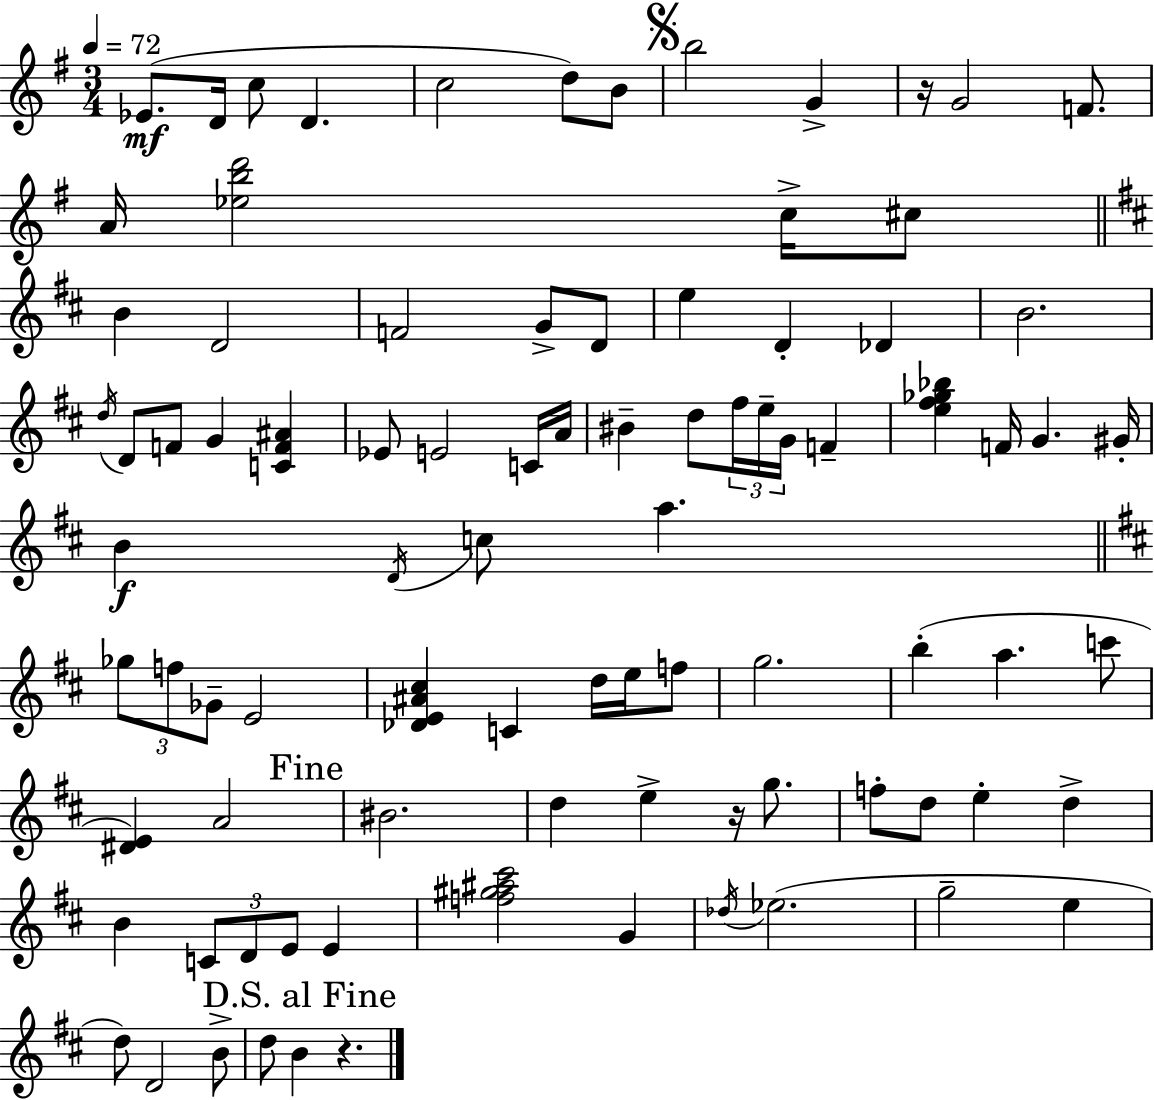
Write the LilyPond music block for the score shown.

{
  \clef treble
  \numericTimeSignature
  \time 3/4
  \key g \major
  \tempo 4 = 72
  ees'8.(\mf d'16 c''8 d'4. | c''2 d''8) b'8 | \mark \markup { \musicglyph "scripts.segno" } b''2 g'4-> | r16 g'2 f'8. | \break a'16 <ees'' b'' d'''>2 c''16-> cis''8 | \bar "||" \break \key d \major b'4 d'2 | f'2 g'8-> d'8 | e''4 d'4-. des'4 | b'2. | \break \acciaccatura { d''16 } d'8 f'8 g'4 <c' f' ais'>4 | ees'8 e'2 c'16 a'16 | bis'4-- d''8 \tuplet 3/2 { fis''16 e''16-- g'16 } f'4-- | <e'' fis'' ges'' bes''>4 f'16 g'4. gis'16-. | \break b'4\f \acciaccatura { d'16 } c''8 a''4. | \bar "||" \break \key b \minor \tuplet 3/2 { ges''8 f''8 ges'8-- } e'2 | <des' e' ais' cis''>4 c'4 d''16 e''16 f''8 | g''2. | b''4-.( a''4. c'''8 | \break <dis' e'>4) a'2 | \once \override Score.RehearsalMark.break-visibility = #begin-of-line-invisible \once \override Score.RehearsalMark.self-alignment-X = #RIGHT \mark "Fine" bis'2. | d''4 e''4-> r16 g''8. | f''8-. d''8 e''4-. d''4-> | \break b'4 \tuplet 3/2 { c'8 d'8 e'8 } e'4 | <f'' gis'' ais'' cis'''>2 g'4 | \acciaccatura { des''16 }( ees''2. | g''2-- e''4 | \break d''8) d'2 b'8-> | d''8 b'4 r4. | \once \override Score.RehearsalMark.break-visibility = #begin-of-line-invisible \once \override Score.RehearsalMark.self-alignment-X = #RIGHT \mark "D.S. al Fine" \bar "|."
}